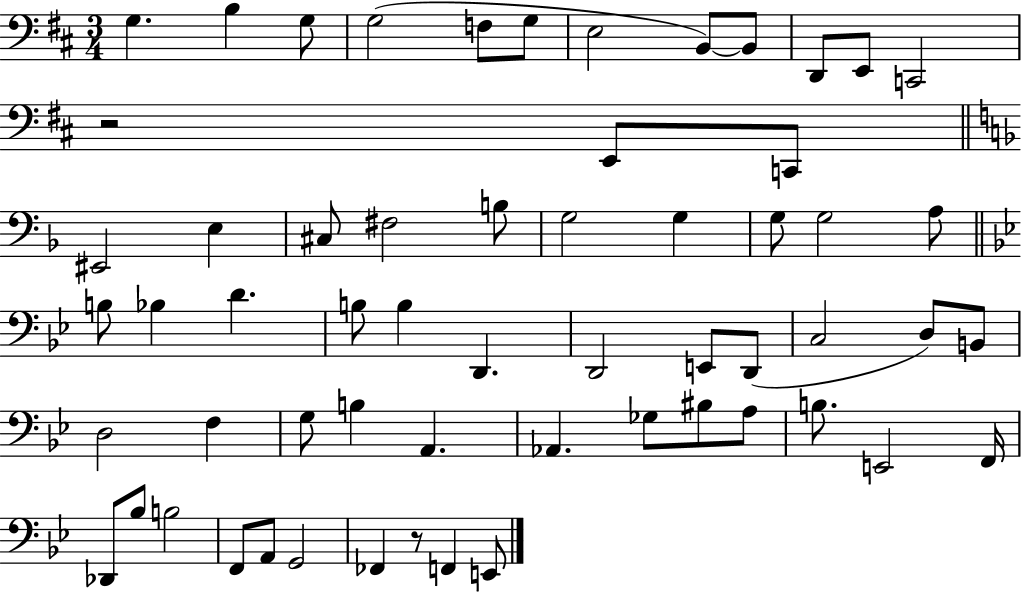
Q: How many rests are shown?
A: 2